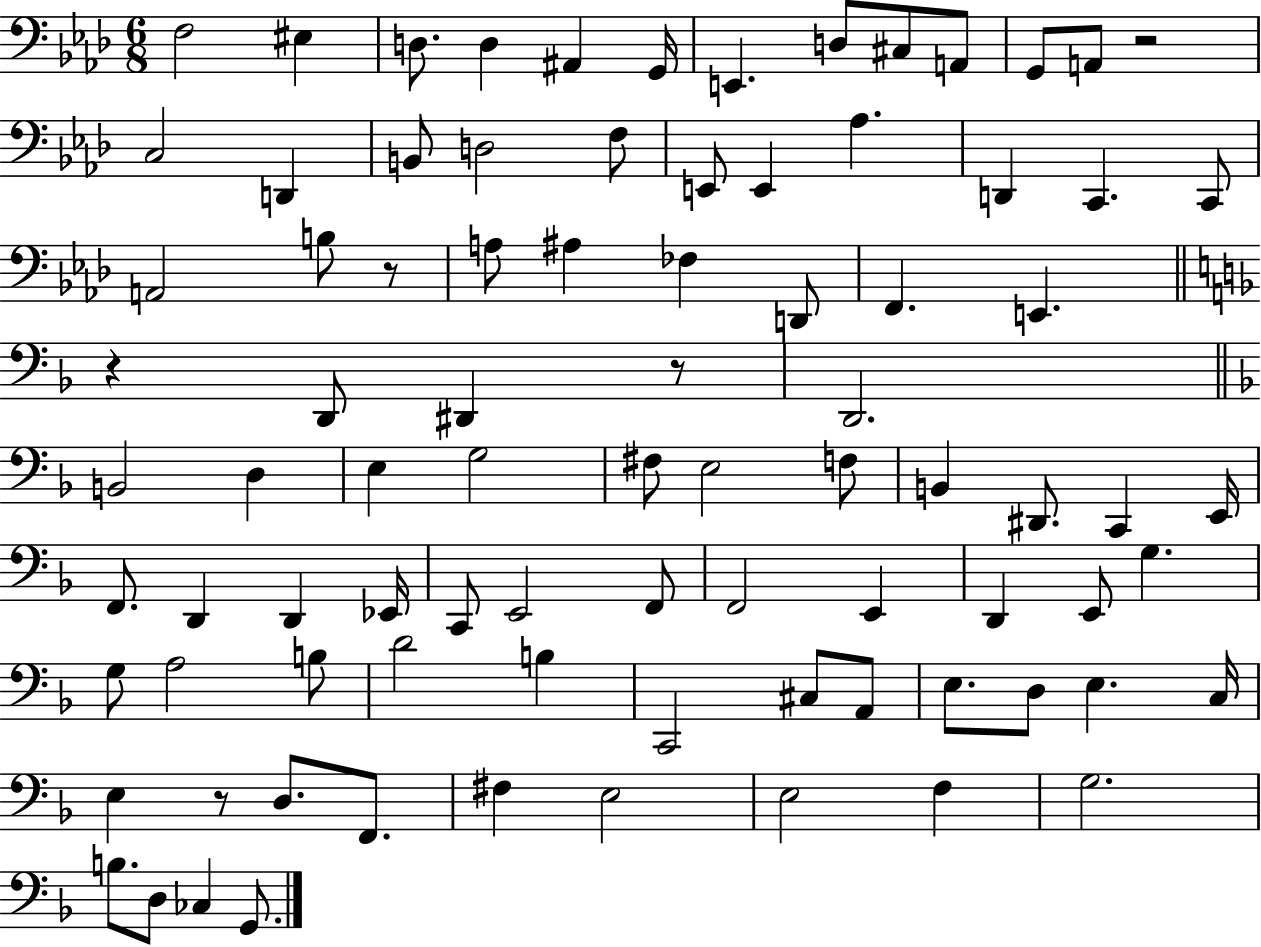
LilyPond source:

{
  \clef bass
  \numericTimeSignature
  \time 6/8
  \key aes \major
  f2 eis4 | d8. d4 ais,4 g,16 | e,4. d8 cis8 a,8 | g,8 a,8 r2 | \break c2 d,4 | b,8 d2 f8 | e,8 e,4 aes4. | d,4 c,4. c,8 | \break a,2 b8 r8 | a8 ais4 fes4 d,8 | f,4. e,4. | \bar "||" \break \key f \major r4 d,8 dis,4 r8 | d,2. | \bar "||" \break \key f \major b,2 d4 | e4 g2 | fis8 e2 f8 | b,4 dis,8. c,4 e,16 | \break f,8. d,4 d,4 ees,16 | c,8 e,2 f,8 | f,2 e,4 | d,4 e,8 g4. | \break g8 a2 b8 | d'2 b4 | c,2 cis8 a,8 | e8. d8 e4. c16 | \break e4 r8 d8. f,8. | fis4 e2 | e2 f4 | g2. | \break b8. d8 ces4 g,8. | \bar "|."
}